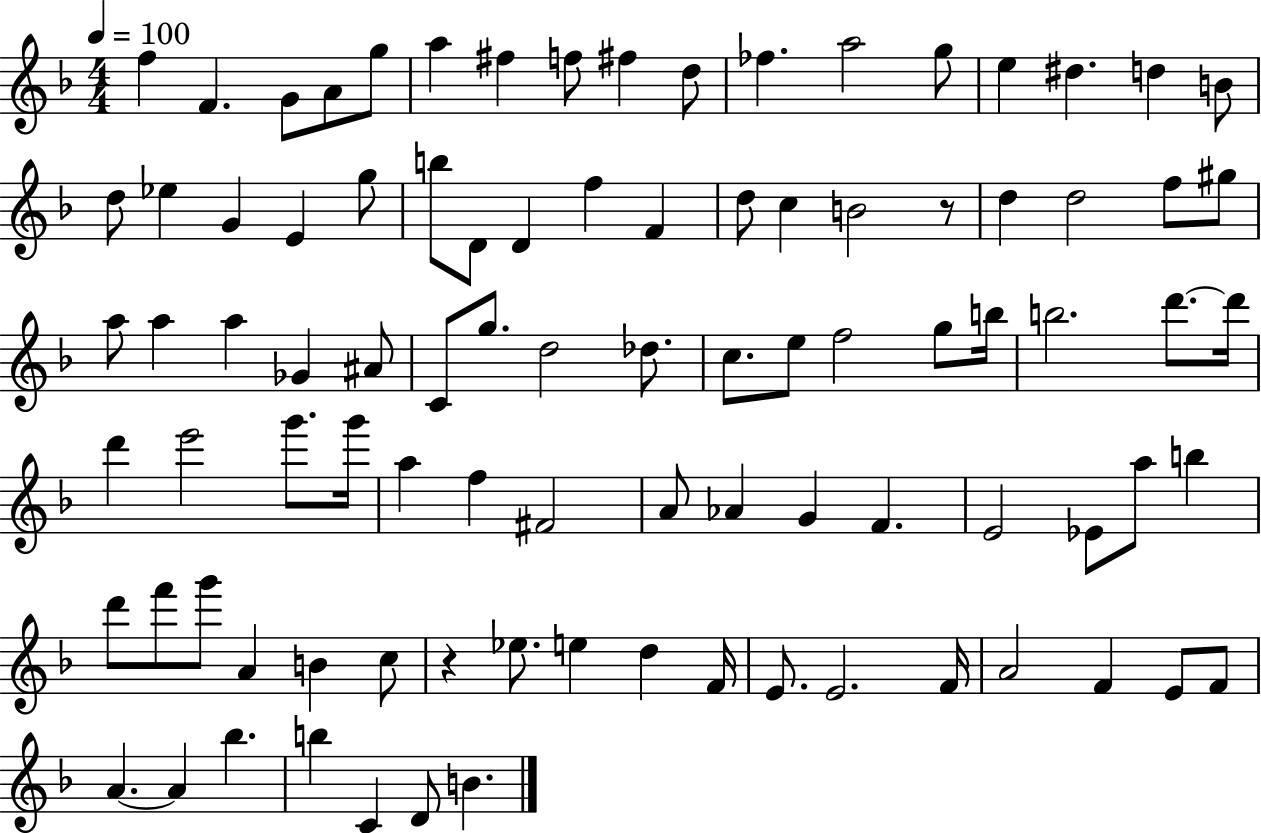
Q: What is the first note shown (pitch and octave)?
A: F5